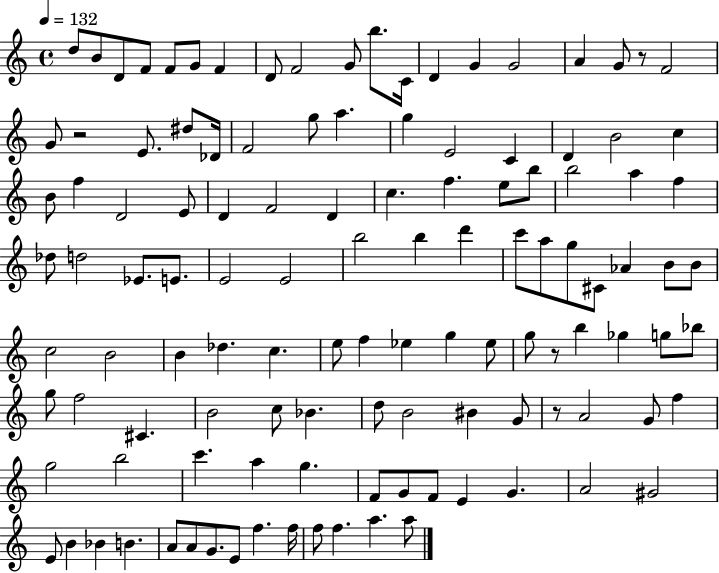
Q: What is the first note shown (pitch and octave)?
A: D5